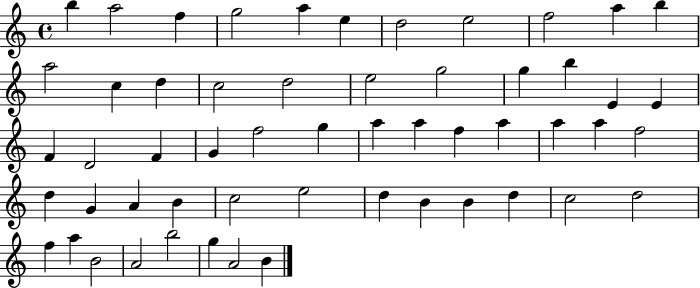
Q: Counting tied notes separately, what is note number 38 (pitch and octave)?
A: A4